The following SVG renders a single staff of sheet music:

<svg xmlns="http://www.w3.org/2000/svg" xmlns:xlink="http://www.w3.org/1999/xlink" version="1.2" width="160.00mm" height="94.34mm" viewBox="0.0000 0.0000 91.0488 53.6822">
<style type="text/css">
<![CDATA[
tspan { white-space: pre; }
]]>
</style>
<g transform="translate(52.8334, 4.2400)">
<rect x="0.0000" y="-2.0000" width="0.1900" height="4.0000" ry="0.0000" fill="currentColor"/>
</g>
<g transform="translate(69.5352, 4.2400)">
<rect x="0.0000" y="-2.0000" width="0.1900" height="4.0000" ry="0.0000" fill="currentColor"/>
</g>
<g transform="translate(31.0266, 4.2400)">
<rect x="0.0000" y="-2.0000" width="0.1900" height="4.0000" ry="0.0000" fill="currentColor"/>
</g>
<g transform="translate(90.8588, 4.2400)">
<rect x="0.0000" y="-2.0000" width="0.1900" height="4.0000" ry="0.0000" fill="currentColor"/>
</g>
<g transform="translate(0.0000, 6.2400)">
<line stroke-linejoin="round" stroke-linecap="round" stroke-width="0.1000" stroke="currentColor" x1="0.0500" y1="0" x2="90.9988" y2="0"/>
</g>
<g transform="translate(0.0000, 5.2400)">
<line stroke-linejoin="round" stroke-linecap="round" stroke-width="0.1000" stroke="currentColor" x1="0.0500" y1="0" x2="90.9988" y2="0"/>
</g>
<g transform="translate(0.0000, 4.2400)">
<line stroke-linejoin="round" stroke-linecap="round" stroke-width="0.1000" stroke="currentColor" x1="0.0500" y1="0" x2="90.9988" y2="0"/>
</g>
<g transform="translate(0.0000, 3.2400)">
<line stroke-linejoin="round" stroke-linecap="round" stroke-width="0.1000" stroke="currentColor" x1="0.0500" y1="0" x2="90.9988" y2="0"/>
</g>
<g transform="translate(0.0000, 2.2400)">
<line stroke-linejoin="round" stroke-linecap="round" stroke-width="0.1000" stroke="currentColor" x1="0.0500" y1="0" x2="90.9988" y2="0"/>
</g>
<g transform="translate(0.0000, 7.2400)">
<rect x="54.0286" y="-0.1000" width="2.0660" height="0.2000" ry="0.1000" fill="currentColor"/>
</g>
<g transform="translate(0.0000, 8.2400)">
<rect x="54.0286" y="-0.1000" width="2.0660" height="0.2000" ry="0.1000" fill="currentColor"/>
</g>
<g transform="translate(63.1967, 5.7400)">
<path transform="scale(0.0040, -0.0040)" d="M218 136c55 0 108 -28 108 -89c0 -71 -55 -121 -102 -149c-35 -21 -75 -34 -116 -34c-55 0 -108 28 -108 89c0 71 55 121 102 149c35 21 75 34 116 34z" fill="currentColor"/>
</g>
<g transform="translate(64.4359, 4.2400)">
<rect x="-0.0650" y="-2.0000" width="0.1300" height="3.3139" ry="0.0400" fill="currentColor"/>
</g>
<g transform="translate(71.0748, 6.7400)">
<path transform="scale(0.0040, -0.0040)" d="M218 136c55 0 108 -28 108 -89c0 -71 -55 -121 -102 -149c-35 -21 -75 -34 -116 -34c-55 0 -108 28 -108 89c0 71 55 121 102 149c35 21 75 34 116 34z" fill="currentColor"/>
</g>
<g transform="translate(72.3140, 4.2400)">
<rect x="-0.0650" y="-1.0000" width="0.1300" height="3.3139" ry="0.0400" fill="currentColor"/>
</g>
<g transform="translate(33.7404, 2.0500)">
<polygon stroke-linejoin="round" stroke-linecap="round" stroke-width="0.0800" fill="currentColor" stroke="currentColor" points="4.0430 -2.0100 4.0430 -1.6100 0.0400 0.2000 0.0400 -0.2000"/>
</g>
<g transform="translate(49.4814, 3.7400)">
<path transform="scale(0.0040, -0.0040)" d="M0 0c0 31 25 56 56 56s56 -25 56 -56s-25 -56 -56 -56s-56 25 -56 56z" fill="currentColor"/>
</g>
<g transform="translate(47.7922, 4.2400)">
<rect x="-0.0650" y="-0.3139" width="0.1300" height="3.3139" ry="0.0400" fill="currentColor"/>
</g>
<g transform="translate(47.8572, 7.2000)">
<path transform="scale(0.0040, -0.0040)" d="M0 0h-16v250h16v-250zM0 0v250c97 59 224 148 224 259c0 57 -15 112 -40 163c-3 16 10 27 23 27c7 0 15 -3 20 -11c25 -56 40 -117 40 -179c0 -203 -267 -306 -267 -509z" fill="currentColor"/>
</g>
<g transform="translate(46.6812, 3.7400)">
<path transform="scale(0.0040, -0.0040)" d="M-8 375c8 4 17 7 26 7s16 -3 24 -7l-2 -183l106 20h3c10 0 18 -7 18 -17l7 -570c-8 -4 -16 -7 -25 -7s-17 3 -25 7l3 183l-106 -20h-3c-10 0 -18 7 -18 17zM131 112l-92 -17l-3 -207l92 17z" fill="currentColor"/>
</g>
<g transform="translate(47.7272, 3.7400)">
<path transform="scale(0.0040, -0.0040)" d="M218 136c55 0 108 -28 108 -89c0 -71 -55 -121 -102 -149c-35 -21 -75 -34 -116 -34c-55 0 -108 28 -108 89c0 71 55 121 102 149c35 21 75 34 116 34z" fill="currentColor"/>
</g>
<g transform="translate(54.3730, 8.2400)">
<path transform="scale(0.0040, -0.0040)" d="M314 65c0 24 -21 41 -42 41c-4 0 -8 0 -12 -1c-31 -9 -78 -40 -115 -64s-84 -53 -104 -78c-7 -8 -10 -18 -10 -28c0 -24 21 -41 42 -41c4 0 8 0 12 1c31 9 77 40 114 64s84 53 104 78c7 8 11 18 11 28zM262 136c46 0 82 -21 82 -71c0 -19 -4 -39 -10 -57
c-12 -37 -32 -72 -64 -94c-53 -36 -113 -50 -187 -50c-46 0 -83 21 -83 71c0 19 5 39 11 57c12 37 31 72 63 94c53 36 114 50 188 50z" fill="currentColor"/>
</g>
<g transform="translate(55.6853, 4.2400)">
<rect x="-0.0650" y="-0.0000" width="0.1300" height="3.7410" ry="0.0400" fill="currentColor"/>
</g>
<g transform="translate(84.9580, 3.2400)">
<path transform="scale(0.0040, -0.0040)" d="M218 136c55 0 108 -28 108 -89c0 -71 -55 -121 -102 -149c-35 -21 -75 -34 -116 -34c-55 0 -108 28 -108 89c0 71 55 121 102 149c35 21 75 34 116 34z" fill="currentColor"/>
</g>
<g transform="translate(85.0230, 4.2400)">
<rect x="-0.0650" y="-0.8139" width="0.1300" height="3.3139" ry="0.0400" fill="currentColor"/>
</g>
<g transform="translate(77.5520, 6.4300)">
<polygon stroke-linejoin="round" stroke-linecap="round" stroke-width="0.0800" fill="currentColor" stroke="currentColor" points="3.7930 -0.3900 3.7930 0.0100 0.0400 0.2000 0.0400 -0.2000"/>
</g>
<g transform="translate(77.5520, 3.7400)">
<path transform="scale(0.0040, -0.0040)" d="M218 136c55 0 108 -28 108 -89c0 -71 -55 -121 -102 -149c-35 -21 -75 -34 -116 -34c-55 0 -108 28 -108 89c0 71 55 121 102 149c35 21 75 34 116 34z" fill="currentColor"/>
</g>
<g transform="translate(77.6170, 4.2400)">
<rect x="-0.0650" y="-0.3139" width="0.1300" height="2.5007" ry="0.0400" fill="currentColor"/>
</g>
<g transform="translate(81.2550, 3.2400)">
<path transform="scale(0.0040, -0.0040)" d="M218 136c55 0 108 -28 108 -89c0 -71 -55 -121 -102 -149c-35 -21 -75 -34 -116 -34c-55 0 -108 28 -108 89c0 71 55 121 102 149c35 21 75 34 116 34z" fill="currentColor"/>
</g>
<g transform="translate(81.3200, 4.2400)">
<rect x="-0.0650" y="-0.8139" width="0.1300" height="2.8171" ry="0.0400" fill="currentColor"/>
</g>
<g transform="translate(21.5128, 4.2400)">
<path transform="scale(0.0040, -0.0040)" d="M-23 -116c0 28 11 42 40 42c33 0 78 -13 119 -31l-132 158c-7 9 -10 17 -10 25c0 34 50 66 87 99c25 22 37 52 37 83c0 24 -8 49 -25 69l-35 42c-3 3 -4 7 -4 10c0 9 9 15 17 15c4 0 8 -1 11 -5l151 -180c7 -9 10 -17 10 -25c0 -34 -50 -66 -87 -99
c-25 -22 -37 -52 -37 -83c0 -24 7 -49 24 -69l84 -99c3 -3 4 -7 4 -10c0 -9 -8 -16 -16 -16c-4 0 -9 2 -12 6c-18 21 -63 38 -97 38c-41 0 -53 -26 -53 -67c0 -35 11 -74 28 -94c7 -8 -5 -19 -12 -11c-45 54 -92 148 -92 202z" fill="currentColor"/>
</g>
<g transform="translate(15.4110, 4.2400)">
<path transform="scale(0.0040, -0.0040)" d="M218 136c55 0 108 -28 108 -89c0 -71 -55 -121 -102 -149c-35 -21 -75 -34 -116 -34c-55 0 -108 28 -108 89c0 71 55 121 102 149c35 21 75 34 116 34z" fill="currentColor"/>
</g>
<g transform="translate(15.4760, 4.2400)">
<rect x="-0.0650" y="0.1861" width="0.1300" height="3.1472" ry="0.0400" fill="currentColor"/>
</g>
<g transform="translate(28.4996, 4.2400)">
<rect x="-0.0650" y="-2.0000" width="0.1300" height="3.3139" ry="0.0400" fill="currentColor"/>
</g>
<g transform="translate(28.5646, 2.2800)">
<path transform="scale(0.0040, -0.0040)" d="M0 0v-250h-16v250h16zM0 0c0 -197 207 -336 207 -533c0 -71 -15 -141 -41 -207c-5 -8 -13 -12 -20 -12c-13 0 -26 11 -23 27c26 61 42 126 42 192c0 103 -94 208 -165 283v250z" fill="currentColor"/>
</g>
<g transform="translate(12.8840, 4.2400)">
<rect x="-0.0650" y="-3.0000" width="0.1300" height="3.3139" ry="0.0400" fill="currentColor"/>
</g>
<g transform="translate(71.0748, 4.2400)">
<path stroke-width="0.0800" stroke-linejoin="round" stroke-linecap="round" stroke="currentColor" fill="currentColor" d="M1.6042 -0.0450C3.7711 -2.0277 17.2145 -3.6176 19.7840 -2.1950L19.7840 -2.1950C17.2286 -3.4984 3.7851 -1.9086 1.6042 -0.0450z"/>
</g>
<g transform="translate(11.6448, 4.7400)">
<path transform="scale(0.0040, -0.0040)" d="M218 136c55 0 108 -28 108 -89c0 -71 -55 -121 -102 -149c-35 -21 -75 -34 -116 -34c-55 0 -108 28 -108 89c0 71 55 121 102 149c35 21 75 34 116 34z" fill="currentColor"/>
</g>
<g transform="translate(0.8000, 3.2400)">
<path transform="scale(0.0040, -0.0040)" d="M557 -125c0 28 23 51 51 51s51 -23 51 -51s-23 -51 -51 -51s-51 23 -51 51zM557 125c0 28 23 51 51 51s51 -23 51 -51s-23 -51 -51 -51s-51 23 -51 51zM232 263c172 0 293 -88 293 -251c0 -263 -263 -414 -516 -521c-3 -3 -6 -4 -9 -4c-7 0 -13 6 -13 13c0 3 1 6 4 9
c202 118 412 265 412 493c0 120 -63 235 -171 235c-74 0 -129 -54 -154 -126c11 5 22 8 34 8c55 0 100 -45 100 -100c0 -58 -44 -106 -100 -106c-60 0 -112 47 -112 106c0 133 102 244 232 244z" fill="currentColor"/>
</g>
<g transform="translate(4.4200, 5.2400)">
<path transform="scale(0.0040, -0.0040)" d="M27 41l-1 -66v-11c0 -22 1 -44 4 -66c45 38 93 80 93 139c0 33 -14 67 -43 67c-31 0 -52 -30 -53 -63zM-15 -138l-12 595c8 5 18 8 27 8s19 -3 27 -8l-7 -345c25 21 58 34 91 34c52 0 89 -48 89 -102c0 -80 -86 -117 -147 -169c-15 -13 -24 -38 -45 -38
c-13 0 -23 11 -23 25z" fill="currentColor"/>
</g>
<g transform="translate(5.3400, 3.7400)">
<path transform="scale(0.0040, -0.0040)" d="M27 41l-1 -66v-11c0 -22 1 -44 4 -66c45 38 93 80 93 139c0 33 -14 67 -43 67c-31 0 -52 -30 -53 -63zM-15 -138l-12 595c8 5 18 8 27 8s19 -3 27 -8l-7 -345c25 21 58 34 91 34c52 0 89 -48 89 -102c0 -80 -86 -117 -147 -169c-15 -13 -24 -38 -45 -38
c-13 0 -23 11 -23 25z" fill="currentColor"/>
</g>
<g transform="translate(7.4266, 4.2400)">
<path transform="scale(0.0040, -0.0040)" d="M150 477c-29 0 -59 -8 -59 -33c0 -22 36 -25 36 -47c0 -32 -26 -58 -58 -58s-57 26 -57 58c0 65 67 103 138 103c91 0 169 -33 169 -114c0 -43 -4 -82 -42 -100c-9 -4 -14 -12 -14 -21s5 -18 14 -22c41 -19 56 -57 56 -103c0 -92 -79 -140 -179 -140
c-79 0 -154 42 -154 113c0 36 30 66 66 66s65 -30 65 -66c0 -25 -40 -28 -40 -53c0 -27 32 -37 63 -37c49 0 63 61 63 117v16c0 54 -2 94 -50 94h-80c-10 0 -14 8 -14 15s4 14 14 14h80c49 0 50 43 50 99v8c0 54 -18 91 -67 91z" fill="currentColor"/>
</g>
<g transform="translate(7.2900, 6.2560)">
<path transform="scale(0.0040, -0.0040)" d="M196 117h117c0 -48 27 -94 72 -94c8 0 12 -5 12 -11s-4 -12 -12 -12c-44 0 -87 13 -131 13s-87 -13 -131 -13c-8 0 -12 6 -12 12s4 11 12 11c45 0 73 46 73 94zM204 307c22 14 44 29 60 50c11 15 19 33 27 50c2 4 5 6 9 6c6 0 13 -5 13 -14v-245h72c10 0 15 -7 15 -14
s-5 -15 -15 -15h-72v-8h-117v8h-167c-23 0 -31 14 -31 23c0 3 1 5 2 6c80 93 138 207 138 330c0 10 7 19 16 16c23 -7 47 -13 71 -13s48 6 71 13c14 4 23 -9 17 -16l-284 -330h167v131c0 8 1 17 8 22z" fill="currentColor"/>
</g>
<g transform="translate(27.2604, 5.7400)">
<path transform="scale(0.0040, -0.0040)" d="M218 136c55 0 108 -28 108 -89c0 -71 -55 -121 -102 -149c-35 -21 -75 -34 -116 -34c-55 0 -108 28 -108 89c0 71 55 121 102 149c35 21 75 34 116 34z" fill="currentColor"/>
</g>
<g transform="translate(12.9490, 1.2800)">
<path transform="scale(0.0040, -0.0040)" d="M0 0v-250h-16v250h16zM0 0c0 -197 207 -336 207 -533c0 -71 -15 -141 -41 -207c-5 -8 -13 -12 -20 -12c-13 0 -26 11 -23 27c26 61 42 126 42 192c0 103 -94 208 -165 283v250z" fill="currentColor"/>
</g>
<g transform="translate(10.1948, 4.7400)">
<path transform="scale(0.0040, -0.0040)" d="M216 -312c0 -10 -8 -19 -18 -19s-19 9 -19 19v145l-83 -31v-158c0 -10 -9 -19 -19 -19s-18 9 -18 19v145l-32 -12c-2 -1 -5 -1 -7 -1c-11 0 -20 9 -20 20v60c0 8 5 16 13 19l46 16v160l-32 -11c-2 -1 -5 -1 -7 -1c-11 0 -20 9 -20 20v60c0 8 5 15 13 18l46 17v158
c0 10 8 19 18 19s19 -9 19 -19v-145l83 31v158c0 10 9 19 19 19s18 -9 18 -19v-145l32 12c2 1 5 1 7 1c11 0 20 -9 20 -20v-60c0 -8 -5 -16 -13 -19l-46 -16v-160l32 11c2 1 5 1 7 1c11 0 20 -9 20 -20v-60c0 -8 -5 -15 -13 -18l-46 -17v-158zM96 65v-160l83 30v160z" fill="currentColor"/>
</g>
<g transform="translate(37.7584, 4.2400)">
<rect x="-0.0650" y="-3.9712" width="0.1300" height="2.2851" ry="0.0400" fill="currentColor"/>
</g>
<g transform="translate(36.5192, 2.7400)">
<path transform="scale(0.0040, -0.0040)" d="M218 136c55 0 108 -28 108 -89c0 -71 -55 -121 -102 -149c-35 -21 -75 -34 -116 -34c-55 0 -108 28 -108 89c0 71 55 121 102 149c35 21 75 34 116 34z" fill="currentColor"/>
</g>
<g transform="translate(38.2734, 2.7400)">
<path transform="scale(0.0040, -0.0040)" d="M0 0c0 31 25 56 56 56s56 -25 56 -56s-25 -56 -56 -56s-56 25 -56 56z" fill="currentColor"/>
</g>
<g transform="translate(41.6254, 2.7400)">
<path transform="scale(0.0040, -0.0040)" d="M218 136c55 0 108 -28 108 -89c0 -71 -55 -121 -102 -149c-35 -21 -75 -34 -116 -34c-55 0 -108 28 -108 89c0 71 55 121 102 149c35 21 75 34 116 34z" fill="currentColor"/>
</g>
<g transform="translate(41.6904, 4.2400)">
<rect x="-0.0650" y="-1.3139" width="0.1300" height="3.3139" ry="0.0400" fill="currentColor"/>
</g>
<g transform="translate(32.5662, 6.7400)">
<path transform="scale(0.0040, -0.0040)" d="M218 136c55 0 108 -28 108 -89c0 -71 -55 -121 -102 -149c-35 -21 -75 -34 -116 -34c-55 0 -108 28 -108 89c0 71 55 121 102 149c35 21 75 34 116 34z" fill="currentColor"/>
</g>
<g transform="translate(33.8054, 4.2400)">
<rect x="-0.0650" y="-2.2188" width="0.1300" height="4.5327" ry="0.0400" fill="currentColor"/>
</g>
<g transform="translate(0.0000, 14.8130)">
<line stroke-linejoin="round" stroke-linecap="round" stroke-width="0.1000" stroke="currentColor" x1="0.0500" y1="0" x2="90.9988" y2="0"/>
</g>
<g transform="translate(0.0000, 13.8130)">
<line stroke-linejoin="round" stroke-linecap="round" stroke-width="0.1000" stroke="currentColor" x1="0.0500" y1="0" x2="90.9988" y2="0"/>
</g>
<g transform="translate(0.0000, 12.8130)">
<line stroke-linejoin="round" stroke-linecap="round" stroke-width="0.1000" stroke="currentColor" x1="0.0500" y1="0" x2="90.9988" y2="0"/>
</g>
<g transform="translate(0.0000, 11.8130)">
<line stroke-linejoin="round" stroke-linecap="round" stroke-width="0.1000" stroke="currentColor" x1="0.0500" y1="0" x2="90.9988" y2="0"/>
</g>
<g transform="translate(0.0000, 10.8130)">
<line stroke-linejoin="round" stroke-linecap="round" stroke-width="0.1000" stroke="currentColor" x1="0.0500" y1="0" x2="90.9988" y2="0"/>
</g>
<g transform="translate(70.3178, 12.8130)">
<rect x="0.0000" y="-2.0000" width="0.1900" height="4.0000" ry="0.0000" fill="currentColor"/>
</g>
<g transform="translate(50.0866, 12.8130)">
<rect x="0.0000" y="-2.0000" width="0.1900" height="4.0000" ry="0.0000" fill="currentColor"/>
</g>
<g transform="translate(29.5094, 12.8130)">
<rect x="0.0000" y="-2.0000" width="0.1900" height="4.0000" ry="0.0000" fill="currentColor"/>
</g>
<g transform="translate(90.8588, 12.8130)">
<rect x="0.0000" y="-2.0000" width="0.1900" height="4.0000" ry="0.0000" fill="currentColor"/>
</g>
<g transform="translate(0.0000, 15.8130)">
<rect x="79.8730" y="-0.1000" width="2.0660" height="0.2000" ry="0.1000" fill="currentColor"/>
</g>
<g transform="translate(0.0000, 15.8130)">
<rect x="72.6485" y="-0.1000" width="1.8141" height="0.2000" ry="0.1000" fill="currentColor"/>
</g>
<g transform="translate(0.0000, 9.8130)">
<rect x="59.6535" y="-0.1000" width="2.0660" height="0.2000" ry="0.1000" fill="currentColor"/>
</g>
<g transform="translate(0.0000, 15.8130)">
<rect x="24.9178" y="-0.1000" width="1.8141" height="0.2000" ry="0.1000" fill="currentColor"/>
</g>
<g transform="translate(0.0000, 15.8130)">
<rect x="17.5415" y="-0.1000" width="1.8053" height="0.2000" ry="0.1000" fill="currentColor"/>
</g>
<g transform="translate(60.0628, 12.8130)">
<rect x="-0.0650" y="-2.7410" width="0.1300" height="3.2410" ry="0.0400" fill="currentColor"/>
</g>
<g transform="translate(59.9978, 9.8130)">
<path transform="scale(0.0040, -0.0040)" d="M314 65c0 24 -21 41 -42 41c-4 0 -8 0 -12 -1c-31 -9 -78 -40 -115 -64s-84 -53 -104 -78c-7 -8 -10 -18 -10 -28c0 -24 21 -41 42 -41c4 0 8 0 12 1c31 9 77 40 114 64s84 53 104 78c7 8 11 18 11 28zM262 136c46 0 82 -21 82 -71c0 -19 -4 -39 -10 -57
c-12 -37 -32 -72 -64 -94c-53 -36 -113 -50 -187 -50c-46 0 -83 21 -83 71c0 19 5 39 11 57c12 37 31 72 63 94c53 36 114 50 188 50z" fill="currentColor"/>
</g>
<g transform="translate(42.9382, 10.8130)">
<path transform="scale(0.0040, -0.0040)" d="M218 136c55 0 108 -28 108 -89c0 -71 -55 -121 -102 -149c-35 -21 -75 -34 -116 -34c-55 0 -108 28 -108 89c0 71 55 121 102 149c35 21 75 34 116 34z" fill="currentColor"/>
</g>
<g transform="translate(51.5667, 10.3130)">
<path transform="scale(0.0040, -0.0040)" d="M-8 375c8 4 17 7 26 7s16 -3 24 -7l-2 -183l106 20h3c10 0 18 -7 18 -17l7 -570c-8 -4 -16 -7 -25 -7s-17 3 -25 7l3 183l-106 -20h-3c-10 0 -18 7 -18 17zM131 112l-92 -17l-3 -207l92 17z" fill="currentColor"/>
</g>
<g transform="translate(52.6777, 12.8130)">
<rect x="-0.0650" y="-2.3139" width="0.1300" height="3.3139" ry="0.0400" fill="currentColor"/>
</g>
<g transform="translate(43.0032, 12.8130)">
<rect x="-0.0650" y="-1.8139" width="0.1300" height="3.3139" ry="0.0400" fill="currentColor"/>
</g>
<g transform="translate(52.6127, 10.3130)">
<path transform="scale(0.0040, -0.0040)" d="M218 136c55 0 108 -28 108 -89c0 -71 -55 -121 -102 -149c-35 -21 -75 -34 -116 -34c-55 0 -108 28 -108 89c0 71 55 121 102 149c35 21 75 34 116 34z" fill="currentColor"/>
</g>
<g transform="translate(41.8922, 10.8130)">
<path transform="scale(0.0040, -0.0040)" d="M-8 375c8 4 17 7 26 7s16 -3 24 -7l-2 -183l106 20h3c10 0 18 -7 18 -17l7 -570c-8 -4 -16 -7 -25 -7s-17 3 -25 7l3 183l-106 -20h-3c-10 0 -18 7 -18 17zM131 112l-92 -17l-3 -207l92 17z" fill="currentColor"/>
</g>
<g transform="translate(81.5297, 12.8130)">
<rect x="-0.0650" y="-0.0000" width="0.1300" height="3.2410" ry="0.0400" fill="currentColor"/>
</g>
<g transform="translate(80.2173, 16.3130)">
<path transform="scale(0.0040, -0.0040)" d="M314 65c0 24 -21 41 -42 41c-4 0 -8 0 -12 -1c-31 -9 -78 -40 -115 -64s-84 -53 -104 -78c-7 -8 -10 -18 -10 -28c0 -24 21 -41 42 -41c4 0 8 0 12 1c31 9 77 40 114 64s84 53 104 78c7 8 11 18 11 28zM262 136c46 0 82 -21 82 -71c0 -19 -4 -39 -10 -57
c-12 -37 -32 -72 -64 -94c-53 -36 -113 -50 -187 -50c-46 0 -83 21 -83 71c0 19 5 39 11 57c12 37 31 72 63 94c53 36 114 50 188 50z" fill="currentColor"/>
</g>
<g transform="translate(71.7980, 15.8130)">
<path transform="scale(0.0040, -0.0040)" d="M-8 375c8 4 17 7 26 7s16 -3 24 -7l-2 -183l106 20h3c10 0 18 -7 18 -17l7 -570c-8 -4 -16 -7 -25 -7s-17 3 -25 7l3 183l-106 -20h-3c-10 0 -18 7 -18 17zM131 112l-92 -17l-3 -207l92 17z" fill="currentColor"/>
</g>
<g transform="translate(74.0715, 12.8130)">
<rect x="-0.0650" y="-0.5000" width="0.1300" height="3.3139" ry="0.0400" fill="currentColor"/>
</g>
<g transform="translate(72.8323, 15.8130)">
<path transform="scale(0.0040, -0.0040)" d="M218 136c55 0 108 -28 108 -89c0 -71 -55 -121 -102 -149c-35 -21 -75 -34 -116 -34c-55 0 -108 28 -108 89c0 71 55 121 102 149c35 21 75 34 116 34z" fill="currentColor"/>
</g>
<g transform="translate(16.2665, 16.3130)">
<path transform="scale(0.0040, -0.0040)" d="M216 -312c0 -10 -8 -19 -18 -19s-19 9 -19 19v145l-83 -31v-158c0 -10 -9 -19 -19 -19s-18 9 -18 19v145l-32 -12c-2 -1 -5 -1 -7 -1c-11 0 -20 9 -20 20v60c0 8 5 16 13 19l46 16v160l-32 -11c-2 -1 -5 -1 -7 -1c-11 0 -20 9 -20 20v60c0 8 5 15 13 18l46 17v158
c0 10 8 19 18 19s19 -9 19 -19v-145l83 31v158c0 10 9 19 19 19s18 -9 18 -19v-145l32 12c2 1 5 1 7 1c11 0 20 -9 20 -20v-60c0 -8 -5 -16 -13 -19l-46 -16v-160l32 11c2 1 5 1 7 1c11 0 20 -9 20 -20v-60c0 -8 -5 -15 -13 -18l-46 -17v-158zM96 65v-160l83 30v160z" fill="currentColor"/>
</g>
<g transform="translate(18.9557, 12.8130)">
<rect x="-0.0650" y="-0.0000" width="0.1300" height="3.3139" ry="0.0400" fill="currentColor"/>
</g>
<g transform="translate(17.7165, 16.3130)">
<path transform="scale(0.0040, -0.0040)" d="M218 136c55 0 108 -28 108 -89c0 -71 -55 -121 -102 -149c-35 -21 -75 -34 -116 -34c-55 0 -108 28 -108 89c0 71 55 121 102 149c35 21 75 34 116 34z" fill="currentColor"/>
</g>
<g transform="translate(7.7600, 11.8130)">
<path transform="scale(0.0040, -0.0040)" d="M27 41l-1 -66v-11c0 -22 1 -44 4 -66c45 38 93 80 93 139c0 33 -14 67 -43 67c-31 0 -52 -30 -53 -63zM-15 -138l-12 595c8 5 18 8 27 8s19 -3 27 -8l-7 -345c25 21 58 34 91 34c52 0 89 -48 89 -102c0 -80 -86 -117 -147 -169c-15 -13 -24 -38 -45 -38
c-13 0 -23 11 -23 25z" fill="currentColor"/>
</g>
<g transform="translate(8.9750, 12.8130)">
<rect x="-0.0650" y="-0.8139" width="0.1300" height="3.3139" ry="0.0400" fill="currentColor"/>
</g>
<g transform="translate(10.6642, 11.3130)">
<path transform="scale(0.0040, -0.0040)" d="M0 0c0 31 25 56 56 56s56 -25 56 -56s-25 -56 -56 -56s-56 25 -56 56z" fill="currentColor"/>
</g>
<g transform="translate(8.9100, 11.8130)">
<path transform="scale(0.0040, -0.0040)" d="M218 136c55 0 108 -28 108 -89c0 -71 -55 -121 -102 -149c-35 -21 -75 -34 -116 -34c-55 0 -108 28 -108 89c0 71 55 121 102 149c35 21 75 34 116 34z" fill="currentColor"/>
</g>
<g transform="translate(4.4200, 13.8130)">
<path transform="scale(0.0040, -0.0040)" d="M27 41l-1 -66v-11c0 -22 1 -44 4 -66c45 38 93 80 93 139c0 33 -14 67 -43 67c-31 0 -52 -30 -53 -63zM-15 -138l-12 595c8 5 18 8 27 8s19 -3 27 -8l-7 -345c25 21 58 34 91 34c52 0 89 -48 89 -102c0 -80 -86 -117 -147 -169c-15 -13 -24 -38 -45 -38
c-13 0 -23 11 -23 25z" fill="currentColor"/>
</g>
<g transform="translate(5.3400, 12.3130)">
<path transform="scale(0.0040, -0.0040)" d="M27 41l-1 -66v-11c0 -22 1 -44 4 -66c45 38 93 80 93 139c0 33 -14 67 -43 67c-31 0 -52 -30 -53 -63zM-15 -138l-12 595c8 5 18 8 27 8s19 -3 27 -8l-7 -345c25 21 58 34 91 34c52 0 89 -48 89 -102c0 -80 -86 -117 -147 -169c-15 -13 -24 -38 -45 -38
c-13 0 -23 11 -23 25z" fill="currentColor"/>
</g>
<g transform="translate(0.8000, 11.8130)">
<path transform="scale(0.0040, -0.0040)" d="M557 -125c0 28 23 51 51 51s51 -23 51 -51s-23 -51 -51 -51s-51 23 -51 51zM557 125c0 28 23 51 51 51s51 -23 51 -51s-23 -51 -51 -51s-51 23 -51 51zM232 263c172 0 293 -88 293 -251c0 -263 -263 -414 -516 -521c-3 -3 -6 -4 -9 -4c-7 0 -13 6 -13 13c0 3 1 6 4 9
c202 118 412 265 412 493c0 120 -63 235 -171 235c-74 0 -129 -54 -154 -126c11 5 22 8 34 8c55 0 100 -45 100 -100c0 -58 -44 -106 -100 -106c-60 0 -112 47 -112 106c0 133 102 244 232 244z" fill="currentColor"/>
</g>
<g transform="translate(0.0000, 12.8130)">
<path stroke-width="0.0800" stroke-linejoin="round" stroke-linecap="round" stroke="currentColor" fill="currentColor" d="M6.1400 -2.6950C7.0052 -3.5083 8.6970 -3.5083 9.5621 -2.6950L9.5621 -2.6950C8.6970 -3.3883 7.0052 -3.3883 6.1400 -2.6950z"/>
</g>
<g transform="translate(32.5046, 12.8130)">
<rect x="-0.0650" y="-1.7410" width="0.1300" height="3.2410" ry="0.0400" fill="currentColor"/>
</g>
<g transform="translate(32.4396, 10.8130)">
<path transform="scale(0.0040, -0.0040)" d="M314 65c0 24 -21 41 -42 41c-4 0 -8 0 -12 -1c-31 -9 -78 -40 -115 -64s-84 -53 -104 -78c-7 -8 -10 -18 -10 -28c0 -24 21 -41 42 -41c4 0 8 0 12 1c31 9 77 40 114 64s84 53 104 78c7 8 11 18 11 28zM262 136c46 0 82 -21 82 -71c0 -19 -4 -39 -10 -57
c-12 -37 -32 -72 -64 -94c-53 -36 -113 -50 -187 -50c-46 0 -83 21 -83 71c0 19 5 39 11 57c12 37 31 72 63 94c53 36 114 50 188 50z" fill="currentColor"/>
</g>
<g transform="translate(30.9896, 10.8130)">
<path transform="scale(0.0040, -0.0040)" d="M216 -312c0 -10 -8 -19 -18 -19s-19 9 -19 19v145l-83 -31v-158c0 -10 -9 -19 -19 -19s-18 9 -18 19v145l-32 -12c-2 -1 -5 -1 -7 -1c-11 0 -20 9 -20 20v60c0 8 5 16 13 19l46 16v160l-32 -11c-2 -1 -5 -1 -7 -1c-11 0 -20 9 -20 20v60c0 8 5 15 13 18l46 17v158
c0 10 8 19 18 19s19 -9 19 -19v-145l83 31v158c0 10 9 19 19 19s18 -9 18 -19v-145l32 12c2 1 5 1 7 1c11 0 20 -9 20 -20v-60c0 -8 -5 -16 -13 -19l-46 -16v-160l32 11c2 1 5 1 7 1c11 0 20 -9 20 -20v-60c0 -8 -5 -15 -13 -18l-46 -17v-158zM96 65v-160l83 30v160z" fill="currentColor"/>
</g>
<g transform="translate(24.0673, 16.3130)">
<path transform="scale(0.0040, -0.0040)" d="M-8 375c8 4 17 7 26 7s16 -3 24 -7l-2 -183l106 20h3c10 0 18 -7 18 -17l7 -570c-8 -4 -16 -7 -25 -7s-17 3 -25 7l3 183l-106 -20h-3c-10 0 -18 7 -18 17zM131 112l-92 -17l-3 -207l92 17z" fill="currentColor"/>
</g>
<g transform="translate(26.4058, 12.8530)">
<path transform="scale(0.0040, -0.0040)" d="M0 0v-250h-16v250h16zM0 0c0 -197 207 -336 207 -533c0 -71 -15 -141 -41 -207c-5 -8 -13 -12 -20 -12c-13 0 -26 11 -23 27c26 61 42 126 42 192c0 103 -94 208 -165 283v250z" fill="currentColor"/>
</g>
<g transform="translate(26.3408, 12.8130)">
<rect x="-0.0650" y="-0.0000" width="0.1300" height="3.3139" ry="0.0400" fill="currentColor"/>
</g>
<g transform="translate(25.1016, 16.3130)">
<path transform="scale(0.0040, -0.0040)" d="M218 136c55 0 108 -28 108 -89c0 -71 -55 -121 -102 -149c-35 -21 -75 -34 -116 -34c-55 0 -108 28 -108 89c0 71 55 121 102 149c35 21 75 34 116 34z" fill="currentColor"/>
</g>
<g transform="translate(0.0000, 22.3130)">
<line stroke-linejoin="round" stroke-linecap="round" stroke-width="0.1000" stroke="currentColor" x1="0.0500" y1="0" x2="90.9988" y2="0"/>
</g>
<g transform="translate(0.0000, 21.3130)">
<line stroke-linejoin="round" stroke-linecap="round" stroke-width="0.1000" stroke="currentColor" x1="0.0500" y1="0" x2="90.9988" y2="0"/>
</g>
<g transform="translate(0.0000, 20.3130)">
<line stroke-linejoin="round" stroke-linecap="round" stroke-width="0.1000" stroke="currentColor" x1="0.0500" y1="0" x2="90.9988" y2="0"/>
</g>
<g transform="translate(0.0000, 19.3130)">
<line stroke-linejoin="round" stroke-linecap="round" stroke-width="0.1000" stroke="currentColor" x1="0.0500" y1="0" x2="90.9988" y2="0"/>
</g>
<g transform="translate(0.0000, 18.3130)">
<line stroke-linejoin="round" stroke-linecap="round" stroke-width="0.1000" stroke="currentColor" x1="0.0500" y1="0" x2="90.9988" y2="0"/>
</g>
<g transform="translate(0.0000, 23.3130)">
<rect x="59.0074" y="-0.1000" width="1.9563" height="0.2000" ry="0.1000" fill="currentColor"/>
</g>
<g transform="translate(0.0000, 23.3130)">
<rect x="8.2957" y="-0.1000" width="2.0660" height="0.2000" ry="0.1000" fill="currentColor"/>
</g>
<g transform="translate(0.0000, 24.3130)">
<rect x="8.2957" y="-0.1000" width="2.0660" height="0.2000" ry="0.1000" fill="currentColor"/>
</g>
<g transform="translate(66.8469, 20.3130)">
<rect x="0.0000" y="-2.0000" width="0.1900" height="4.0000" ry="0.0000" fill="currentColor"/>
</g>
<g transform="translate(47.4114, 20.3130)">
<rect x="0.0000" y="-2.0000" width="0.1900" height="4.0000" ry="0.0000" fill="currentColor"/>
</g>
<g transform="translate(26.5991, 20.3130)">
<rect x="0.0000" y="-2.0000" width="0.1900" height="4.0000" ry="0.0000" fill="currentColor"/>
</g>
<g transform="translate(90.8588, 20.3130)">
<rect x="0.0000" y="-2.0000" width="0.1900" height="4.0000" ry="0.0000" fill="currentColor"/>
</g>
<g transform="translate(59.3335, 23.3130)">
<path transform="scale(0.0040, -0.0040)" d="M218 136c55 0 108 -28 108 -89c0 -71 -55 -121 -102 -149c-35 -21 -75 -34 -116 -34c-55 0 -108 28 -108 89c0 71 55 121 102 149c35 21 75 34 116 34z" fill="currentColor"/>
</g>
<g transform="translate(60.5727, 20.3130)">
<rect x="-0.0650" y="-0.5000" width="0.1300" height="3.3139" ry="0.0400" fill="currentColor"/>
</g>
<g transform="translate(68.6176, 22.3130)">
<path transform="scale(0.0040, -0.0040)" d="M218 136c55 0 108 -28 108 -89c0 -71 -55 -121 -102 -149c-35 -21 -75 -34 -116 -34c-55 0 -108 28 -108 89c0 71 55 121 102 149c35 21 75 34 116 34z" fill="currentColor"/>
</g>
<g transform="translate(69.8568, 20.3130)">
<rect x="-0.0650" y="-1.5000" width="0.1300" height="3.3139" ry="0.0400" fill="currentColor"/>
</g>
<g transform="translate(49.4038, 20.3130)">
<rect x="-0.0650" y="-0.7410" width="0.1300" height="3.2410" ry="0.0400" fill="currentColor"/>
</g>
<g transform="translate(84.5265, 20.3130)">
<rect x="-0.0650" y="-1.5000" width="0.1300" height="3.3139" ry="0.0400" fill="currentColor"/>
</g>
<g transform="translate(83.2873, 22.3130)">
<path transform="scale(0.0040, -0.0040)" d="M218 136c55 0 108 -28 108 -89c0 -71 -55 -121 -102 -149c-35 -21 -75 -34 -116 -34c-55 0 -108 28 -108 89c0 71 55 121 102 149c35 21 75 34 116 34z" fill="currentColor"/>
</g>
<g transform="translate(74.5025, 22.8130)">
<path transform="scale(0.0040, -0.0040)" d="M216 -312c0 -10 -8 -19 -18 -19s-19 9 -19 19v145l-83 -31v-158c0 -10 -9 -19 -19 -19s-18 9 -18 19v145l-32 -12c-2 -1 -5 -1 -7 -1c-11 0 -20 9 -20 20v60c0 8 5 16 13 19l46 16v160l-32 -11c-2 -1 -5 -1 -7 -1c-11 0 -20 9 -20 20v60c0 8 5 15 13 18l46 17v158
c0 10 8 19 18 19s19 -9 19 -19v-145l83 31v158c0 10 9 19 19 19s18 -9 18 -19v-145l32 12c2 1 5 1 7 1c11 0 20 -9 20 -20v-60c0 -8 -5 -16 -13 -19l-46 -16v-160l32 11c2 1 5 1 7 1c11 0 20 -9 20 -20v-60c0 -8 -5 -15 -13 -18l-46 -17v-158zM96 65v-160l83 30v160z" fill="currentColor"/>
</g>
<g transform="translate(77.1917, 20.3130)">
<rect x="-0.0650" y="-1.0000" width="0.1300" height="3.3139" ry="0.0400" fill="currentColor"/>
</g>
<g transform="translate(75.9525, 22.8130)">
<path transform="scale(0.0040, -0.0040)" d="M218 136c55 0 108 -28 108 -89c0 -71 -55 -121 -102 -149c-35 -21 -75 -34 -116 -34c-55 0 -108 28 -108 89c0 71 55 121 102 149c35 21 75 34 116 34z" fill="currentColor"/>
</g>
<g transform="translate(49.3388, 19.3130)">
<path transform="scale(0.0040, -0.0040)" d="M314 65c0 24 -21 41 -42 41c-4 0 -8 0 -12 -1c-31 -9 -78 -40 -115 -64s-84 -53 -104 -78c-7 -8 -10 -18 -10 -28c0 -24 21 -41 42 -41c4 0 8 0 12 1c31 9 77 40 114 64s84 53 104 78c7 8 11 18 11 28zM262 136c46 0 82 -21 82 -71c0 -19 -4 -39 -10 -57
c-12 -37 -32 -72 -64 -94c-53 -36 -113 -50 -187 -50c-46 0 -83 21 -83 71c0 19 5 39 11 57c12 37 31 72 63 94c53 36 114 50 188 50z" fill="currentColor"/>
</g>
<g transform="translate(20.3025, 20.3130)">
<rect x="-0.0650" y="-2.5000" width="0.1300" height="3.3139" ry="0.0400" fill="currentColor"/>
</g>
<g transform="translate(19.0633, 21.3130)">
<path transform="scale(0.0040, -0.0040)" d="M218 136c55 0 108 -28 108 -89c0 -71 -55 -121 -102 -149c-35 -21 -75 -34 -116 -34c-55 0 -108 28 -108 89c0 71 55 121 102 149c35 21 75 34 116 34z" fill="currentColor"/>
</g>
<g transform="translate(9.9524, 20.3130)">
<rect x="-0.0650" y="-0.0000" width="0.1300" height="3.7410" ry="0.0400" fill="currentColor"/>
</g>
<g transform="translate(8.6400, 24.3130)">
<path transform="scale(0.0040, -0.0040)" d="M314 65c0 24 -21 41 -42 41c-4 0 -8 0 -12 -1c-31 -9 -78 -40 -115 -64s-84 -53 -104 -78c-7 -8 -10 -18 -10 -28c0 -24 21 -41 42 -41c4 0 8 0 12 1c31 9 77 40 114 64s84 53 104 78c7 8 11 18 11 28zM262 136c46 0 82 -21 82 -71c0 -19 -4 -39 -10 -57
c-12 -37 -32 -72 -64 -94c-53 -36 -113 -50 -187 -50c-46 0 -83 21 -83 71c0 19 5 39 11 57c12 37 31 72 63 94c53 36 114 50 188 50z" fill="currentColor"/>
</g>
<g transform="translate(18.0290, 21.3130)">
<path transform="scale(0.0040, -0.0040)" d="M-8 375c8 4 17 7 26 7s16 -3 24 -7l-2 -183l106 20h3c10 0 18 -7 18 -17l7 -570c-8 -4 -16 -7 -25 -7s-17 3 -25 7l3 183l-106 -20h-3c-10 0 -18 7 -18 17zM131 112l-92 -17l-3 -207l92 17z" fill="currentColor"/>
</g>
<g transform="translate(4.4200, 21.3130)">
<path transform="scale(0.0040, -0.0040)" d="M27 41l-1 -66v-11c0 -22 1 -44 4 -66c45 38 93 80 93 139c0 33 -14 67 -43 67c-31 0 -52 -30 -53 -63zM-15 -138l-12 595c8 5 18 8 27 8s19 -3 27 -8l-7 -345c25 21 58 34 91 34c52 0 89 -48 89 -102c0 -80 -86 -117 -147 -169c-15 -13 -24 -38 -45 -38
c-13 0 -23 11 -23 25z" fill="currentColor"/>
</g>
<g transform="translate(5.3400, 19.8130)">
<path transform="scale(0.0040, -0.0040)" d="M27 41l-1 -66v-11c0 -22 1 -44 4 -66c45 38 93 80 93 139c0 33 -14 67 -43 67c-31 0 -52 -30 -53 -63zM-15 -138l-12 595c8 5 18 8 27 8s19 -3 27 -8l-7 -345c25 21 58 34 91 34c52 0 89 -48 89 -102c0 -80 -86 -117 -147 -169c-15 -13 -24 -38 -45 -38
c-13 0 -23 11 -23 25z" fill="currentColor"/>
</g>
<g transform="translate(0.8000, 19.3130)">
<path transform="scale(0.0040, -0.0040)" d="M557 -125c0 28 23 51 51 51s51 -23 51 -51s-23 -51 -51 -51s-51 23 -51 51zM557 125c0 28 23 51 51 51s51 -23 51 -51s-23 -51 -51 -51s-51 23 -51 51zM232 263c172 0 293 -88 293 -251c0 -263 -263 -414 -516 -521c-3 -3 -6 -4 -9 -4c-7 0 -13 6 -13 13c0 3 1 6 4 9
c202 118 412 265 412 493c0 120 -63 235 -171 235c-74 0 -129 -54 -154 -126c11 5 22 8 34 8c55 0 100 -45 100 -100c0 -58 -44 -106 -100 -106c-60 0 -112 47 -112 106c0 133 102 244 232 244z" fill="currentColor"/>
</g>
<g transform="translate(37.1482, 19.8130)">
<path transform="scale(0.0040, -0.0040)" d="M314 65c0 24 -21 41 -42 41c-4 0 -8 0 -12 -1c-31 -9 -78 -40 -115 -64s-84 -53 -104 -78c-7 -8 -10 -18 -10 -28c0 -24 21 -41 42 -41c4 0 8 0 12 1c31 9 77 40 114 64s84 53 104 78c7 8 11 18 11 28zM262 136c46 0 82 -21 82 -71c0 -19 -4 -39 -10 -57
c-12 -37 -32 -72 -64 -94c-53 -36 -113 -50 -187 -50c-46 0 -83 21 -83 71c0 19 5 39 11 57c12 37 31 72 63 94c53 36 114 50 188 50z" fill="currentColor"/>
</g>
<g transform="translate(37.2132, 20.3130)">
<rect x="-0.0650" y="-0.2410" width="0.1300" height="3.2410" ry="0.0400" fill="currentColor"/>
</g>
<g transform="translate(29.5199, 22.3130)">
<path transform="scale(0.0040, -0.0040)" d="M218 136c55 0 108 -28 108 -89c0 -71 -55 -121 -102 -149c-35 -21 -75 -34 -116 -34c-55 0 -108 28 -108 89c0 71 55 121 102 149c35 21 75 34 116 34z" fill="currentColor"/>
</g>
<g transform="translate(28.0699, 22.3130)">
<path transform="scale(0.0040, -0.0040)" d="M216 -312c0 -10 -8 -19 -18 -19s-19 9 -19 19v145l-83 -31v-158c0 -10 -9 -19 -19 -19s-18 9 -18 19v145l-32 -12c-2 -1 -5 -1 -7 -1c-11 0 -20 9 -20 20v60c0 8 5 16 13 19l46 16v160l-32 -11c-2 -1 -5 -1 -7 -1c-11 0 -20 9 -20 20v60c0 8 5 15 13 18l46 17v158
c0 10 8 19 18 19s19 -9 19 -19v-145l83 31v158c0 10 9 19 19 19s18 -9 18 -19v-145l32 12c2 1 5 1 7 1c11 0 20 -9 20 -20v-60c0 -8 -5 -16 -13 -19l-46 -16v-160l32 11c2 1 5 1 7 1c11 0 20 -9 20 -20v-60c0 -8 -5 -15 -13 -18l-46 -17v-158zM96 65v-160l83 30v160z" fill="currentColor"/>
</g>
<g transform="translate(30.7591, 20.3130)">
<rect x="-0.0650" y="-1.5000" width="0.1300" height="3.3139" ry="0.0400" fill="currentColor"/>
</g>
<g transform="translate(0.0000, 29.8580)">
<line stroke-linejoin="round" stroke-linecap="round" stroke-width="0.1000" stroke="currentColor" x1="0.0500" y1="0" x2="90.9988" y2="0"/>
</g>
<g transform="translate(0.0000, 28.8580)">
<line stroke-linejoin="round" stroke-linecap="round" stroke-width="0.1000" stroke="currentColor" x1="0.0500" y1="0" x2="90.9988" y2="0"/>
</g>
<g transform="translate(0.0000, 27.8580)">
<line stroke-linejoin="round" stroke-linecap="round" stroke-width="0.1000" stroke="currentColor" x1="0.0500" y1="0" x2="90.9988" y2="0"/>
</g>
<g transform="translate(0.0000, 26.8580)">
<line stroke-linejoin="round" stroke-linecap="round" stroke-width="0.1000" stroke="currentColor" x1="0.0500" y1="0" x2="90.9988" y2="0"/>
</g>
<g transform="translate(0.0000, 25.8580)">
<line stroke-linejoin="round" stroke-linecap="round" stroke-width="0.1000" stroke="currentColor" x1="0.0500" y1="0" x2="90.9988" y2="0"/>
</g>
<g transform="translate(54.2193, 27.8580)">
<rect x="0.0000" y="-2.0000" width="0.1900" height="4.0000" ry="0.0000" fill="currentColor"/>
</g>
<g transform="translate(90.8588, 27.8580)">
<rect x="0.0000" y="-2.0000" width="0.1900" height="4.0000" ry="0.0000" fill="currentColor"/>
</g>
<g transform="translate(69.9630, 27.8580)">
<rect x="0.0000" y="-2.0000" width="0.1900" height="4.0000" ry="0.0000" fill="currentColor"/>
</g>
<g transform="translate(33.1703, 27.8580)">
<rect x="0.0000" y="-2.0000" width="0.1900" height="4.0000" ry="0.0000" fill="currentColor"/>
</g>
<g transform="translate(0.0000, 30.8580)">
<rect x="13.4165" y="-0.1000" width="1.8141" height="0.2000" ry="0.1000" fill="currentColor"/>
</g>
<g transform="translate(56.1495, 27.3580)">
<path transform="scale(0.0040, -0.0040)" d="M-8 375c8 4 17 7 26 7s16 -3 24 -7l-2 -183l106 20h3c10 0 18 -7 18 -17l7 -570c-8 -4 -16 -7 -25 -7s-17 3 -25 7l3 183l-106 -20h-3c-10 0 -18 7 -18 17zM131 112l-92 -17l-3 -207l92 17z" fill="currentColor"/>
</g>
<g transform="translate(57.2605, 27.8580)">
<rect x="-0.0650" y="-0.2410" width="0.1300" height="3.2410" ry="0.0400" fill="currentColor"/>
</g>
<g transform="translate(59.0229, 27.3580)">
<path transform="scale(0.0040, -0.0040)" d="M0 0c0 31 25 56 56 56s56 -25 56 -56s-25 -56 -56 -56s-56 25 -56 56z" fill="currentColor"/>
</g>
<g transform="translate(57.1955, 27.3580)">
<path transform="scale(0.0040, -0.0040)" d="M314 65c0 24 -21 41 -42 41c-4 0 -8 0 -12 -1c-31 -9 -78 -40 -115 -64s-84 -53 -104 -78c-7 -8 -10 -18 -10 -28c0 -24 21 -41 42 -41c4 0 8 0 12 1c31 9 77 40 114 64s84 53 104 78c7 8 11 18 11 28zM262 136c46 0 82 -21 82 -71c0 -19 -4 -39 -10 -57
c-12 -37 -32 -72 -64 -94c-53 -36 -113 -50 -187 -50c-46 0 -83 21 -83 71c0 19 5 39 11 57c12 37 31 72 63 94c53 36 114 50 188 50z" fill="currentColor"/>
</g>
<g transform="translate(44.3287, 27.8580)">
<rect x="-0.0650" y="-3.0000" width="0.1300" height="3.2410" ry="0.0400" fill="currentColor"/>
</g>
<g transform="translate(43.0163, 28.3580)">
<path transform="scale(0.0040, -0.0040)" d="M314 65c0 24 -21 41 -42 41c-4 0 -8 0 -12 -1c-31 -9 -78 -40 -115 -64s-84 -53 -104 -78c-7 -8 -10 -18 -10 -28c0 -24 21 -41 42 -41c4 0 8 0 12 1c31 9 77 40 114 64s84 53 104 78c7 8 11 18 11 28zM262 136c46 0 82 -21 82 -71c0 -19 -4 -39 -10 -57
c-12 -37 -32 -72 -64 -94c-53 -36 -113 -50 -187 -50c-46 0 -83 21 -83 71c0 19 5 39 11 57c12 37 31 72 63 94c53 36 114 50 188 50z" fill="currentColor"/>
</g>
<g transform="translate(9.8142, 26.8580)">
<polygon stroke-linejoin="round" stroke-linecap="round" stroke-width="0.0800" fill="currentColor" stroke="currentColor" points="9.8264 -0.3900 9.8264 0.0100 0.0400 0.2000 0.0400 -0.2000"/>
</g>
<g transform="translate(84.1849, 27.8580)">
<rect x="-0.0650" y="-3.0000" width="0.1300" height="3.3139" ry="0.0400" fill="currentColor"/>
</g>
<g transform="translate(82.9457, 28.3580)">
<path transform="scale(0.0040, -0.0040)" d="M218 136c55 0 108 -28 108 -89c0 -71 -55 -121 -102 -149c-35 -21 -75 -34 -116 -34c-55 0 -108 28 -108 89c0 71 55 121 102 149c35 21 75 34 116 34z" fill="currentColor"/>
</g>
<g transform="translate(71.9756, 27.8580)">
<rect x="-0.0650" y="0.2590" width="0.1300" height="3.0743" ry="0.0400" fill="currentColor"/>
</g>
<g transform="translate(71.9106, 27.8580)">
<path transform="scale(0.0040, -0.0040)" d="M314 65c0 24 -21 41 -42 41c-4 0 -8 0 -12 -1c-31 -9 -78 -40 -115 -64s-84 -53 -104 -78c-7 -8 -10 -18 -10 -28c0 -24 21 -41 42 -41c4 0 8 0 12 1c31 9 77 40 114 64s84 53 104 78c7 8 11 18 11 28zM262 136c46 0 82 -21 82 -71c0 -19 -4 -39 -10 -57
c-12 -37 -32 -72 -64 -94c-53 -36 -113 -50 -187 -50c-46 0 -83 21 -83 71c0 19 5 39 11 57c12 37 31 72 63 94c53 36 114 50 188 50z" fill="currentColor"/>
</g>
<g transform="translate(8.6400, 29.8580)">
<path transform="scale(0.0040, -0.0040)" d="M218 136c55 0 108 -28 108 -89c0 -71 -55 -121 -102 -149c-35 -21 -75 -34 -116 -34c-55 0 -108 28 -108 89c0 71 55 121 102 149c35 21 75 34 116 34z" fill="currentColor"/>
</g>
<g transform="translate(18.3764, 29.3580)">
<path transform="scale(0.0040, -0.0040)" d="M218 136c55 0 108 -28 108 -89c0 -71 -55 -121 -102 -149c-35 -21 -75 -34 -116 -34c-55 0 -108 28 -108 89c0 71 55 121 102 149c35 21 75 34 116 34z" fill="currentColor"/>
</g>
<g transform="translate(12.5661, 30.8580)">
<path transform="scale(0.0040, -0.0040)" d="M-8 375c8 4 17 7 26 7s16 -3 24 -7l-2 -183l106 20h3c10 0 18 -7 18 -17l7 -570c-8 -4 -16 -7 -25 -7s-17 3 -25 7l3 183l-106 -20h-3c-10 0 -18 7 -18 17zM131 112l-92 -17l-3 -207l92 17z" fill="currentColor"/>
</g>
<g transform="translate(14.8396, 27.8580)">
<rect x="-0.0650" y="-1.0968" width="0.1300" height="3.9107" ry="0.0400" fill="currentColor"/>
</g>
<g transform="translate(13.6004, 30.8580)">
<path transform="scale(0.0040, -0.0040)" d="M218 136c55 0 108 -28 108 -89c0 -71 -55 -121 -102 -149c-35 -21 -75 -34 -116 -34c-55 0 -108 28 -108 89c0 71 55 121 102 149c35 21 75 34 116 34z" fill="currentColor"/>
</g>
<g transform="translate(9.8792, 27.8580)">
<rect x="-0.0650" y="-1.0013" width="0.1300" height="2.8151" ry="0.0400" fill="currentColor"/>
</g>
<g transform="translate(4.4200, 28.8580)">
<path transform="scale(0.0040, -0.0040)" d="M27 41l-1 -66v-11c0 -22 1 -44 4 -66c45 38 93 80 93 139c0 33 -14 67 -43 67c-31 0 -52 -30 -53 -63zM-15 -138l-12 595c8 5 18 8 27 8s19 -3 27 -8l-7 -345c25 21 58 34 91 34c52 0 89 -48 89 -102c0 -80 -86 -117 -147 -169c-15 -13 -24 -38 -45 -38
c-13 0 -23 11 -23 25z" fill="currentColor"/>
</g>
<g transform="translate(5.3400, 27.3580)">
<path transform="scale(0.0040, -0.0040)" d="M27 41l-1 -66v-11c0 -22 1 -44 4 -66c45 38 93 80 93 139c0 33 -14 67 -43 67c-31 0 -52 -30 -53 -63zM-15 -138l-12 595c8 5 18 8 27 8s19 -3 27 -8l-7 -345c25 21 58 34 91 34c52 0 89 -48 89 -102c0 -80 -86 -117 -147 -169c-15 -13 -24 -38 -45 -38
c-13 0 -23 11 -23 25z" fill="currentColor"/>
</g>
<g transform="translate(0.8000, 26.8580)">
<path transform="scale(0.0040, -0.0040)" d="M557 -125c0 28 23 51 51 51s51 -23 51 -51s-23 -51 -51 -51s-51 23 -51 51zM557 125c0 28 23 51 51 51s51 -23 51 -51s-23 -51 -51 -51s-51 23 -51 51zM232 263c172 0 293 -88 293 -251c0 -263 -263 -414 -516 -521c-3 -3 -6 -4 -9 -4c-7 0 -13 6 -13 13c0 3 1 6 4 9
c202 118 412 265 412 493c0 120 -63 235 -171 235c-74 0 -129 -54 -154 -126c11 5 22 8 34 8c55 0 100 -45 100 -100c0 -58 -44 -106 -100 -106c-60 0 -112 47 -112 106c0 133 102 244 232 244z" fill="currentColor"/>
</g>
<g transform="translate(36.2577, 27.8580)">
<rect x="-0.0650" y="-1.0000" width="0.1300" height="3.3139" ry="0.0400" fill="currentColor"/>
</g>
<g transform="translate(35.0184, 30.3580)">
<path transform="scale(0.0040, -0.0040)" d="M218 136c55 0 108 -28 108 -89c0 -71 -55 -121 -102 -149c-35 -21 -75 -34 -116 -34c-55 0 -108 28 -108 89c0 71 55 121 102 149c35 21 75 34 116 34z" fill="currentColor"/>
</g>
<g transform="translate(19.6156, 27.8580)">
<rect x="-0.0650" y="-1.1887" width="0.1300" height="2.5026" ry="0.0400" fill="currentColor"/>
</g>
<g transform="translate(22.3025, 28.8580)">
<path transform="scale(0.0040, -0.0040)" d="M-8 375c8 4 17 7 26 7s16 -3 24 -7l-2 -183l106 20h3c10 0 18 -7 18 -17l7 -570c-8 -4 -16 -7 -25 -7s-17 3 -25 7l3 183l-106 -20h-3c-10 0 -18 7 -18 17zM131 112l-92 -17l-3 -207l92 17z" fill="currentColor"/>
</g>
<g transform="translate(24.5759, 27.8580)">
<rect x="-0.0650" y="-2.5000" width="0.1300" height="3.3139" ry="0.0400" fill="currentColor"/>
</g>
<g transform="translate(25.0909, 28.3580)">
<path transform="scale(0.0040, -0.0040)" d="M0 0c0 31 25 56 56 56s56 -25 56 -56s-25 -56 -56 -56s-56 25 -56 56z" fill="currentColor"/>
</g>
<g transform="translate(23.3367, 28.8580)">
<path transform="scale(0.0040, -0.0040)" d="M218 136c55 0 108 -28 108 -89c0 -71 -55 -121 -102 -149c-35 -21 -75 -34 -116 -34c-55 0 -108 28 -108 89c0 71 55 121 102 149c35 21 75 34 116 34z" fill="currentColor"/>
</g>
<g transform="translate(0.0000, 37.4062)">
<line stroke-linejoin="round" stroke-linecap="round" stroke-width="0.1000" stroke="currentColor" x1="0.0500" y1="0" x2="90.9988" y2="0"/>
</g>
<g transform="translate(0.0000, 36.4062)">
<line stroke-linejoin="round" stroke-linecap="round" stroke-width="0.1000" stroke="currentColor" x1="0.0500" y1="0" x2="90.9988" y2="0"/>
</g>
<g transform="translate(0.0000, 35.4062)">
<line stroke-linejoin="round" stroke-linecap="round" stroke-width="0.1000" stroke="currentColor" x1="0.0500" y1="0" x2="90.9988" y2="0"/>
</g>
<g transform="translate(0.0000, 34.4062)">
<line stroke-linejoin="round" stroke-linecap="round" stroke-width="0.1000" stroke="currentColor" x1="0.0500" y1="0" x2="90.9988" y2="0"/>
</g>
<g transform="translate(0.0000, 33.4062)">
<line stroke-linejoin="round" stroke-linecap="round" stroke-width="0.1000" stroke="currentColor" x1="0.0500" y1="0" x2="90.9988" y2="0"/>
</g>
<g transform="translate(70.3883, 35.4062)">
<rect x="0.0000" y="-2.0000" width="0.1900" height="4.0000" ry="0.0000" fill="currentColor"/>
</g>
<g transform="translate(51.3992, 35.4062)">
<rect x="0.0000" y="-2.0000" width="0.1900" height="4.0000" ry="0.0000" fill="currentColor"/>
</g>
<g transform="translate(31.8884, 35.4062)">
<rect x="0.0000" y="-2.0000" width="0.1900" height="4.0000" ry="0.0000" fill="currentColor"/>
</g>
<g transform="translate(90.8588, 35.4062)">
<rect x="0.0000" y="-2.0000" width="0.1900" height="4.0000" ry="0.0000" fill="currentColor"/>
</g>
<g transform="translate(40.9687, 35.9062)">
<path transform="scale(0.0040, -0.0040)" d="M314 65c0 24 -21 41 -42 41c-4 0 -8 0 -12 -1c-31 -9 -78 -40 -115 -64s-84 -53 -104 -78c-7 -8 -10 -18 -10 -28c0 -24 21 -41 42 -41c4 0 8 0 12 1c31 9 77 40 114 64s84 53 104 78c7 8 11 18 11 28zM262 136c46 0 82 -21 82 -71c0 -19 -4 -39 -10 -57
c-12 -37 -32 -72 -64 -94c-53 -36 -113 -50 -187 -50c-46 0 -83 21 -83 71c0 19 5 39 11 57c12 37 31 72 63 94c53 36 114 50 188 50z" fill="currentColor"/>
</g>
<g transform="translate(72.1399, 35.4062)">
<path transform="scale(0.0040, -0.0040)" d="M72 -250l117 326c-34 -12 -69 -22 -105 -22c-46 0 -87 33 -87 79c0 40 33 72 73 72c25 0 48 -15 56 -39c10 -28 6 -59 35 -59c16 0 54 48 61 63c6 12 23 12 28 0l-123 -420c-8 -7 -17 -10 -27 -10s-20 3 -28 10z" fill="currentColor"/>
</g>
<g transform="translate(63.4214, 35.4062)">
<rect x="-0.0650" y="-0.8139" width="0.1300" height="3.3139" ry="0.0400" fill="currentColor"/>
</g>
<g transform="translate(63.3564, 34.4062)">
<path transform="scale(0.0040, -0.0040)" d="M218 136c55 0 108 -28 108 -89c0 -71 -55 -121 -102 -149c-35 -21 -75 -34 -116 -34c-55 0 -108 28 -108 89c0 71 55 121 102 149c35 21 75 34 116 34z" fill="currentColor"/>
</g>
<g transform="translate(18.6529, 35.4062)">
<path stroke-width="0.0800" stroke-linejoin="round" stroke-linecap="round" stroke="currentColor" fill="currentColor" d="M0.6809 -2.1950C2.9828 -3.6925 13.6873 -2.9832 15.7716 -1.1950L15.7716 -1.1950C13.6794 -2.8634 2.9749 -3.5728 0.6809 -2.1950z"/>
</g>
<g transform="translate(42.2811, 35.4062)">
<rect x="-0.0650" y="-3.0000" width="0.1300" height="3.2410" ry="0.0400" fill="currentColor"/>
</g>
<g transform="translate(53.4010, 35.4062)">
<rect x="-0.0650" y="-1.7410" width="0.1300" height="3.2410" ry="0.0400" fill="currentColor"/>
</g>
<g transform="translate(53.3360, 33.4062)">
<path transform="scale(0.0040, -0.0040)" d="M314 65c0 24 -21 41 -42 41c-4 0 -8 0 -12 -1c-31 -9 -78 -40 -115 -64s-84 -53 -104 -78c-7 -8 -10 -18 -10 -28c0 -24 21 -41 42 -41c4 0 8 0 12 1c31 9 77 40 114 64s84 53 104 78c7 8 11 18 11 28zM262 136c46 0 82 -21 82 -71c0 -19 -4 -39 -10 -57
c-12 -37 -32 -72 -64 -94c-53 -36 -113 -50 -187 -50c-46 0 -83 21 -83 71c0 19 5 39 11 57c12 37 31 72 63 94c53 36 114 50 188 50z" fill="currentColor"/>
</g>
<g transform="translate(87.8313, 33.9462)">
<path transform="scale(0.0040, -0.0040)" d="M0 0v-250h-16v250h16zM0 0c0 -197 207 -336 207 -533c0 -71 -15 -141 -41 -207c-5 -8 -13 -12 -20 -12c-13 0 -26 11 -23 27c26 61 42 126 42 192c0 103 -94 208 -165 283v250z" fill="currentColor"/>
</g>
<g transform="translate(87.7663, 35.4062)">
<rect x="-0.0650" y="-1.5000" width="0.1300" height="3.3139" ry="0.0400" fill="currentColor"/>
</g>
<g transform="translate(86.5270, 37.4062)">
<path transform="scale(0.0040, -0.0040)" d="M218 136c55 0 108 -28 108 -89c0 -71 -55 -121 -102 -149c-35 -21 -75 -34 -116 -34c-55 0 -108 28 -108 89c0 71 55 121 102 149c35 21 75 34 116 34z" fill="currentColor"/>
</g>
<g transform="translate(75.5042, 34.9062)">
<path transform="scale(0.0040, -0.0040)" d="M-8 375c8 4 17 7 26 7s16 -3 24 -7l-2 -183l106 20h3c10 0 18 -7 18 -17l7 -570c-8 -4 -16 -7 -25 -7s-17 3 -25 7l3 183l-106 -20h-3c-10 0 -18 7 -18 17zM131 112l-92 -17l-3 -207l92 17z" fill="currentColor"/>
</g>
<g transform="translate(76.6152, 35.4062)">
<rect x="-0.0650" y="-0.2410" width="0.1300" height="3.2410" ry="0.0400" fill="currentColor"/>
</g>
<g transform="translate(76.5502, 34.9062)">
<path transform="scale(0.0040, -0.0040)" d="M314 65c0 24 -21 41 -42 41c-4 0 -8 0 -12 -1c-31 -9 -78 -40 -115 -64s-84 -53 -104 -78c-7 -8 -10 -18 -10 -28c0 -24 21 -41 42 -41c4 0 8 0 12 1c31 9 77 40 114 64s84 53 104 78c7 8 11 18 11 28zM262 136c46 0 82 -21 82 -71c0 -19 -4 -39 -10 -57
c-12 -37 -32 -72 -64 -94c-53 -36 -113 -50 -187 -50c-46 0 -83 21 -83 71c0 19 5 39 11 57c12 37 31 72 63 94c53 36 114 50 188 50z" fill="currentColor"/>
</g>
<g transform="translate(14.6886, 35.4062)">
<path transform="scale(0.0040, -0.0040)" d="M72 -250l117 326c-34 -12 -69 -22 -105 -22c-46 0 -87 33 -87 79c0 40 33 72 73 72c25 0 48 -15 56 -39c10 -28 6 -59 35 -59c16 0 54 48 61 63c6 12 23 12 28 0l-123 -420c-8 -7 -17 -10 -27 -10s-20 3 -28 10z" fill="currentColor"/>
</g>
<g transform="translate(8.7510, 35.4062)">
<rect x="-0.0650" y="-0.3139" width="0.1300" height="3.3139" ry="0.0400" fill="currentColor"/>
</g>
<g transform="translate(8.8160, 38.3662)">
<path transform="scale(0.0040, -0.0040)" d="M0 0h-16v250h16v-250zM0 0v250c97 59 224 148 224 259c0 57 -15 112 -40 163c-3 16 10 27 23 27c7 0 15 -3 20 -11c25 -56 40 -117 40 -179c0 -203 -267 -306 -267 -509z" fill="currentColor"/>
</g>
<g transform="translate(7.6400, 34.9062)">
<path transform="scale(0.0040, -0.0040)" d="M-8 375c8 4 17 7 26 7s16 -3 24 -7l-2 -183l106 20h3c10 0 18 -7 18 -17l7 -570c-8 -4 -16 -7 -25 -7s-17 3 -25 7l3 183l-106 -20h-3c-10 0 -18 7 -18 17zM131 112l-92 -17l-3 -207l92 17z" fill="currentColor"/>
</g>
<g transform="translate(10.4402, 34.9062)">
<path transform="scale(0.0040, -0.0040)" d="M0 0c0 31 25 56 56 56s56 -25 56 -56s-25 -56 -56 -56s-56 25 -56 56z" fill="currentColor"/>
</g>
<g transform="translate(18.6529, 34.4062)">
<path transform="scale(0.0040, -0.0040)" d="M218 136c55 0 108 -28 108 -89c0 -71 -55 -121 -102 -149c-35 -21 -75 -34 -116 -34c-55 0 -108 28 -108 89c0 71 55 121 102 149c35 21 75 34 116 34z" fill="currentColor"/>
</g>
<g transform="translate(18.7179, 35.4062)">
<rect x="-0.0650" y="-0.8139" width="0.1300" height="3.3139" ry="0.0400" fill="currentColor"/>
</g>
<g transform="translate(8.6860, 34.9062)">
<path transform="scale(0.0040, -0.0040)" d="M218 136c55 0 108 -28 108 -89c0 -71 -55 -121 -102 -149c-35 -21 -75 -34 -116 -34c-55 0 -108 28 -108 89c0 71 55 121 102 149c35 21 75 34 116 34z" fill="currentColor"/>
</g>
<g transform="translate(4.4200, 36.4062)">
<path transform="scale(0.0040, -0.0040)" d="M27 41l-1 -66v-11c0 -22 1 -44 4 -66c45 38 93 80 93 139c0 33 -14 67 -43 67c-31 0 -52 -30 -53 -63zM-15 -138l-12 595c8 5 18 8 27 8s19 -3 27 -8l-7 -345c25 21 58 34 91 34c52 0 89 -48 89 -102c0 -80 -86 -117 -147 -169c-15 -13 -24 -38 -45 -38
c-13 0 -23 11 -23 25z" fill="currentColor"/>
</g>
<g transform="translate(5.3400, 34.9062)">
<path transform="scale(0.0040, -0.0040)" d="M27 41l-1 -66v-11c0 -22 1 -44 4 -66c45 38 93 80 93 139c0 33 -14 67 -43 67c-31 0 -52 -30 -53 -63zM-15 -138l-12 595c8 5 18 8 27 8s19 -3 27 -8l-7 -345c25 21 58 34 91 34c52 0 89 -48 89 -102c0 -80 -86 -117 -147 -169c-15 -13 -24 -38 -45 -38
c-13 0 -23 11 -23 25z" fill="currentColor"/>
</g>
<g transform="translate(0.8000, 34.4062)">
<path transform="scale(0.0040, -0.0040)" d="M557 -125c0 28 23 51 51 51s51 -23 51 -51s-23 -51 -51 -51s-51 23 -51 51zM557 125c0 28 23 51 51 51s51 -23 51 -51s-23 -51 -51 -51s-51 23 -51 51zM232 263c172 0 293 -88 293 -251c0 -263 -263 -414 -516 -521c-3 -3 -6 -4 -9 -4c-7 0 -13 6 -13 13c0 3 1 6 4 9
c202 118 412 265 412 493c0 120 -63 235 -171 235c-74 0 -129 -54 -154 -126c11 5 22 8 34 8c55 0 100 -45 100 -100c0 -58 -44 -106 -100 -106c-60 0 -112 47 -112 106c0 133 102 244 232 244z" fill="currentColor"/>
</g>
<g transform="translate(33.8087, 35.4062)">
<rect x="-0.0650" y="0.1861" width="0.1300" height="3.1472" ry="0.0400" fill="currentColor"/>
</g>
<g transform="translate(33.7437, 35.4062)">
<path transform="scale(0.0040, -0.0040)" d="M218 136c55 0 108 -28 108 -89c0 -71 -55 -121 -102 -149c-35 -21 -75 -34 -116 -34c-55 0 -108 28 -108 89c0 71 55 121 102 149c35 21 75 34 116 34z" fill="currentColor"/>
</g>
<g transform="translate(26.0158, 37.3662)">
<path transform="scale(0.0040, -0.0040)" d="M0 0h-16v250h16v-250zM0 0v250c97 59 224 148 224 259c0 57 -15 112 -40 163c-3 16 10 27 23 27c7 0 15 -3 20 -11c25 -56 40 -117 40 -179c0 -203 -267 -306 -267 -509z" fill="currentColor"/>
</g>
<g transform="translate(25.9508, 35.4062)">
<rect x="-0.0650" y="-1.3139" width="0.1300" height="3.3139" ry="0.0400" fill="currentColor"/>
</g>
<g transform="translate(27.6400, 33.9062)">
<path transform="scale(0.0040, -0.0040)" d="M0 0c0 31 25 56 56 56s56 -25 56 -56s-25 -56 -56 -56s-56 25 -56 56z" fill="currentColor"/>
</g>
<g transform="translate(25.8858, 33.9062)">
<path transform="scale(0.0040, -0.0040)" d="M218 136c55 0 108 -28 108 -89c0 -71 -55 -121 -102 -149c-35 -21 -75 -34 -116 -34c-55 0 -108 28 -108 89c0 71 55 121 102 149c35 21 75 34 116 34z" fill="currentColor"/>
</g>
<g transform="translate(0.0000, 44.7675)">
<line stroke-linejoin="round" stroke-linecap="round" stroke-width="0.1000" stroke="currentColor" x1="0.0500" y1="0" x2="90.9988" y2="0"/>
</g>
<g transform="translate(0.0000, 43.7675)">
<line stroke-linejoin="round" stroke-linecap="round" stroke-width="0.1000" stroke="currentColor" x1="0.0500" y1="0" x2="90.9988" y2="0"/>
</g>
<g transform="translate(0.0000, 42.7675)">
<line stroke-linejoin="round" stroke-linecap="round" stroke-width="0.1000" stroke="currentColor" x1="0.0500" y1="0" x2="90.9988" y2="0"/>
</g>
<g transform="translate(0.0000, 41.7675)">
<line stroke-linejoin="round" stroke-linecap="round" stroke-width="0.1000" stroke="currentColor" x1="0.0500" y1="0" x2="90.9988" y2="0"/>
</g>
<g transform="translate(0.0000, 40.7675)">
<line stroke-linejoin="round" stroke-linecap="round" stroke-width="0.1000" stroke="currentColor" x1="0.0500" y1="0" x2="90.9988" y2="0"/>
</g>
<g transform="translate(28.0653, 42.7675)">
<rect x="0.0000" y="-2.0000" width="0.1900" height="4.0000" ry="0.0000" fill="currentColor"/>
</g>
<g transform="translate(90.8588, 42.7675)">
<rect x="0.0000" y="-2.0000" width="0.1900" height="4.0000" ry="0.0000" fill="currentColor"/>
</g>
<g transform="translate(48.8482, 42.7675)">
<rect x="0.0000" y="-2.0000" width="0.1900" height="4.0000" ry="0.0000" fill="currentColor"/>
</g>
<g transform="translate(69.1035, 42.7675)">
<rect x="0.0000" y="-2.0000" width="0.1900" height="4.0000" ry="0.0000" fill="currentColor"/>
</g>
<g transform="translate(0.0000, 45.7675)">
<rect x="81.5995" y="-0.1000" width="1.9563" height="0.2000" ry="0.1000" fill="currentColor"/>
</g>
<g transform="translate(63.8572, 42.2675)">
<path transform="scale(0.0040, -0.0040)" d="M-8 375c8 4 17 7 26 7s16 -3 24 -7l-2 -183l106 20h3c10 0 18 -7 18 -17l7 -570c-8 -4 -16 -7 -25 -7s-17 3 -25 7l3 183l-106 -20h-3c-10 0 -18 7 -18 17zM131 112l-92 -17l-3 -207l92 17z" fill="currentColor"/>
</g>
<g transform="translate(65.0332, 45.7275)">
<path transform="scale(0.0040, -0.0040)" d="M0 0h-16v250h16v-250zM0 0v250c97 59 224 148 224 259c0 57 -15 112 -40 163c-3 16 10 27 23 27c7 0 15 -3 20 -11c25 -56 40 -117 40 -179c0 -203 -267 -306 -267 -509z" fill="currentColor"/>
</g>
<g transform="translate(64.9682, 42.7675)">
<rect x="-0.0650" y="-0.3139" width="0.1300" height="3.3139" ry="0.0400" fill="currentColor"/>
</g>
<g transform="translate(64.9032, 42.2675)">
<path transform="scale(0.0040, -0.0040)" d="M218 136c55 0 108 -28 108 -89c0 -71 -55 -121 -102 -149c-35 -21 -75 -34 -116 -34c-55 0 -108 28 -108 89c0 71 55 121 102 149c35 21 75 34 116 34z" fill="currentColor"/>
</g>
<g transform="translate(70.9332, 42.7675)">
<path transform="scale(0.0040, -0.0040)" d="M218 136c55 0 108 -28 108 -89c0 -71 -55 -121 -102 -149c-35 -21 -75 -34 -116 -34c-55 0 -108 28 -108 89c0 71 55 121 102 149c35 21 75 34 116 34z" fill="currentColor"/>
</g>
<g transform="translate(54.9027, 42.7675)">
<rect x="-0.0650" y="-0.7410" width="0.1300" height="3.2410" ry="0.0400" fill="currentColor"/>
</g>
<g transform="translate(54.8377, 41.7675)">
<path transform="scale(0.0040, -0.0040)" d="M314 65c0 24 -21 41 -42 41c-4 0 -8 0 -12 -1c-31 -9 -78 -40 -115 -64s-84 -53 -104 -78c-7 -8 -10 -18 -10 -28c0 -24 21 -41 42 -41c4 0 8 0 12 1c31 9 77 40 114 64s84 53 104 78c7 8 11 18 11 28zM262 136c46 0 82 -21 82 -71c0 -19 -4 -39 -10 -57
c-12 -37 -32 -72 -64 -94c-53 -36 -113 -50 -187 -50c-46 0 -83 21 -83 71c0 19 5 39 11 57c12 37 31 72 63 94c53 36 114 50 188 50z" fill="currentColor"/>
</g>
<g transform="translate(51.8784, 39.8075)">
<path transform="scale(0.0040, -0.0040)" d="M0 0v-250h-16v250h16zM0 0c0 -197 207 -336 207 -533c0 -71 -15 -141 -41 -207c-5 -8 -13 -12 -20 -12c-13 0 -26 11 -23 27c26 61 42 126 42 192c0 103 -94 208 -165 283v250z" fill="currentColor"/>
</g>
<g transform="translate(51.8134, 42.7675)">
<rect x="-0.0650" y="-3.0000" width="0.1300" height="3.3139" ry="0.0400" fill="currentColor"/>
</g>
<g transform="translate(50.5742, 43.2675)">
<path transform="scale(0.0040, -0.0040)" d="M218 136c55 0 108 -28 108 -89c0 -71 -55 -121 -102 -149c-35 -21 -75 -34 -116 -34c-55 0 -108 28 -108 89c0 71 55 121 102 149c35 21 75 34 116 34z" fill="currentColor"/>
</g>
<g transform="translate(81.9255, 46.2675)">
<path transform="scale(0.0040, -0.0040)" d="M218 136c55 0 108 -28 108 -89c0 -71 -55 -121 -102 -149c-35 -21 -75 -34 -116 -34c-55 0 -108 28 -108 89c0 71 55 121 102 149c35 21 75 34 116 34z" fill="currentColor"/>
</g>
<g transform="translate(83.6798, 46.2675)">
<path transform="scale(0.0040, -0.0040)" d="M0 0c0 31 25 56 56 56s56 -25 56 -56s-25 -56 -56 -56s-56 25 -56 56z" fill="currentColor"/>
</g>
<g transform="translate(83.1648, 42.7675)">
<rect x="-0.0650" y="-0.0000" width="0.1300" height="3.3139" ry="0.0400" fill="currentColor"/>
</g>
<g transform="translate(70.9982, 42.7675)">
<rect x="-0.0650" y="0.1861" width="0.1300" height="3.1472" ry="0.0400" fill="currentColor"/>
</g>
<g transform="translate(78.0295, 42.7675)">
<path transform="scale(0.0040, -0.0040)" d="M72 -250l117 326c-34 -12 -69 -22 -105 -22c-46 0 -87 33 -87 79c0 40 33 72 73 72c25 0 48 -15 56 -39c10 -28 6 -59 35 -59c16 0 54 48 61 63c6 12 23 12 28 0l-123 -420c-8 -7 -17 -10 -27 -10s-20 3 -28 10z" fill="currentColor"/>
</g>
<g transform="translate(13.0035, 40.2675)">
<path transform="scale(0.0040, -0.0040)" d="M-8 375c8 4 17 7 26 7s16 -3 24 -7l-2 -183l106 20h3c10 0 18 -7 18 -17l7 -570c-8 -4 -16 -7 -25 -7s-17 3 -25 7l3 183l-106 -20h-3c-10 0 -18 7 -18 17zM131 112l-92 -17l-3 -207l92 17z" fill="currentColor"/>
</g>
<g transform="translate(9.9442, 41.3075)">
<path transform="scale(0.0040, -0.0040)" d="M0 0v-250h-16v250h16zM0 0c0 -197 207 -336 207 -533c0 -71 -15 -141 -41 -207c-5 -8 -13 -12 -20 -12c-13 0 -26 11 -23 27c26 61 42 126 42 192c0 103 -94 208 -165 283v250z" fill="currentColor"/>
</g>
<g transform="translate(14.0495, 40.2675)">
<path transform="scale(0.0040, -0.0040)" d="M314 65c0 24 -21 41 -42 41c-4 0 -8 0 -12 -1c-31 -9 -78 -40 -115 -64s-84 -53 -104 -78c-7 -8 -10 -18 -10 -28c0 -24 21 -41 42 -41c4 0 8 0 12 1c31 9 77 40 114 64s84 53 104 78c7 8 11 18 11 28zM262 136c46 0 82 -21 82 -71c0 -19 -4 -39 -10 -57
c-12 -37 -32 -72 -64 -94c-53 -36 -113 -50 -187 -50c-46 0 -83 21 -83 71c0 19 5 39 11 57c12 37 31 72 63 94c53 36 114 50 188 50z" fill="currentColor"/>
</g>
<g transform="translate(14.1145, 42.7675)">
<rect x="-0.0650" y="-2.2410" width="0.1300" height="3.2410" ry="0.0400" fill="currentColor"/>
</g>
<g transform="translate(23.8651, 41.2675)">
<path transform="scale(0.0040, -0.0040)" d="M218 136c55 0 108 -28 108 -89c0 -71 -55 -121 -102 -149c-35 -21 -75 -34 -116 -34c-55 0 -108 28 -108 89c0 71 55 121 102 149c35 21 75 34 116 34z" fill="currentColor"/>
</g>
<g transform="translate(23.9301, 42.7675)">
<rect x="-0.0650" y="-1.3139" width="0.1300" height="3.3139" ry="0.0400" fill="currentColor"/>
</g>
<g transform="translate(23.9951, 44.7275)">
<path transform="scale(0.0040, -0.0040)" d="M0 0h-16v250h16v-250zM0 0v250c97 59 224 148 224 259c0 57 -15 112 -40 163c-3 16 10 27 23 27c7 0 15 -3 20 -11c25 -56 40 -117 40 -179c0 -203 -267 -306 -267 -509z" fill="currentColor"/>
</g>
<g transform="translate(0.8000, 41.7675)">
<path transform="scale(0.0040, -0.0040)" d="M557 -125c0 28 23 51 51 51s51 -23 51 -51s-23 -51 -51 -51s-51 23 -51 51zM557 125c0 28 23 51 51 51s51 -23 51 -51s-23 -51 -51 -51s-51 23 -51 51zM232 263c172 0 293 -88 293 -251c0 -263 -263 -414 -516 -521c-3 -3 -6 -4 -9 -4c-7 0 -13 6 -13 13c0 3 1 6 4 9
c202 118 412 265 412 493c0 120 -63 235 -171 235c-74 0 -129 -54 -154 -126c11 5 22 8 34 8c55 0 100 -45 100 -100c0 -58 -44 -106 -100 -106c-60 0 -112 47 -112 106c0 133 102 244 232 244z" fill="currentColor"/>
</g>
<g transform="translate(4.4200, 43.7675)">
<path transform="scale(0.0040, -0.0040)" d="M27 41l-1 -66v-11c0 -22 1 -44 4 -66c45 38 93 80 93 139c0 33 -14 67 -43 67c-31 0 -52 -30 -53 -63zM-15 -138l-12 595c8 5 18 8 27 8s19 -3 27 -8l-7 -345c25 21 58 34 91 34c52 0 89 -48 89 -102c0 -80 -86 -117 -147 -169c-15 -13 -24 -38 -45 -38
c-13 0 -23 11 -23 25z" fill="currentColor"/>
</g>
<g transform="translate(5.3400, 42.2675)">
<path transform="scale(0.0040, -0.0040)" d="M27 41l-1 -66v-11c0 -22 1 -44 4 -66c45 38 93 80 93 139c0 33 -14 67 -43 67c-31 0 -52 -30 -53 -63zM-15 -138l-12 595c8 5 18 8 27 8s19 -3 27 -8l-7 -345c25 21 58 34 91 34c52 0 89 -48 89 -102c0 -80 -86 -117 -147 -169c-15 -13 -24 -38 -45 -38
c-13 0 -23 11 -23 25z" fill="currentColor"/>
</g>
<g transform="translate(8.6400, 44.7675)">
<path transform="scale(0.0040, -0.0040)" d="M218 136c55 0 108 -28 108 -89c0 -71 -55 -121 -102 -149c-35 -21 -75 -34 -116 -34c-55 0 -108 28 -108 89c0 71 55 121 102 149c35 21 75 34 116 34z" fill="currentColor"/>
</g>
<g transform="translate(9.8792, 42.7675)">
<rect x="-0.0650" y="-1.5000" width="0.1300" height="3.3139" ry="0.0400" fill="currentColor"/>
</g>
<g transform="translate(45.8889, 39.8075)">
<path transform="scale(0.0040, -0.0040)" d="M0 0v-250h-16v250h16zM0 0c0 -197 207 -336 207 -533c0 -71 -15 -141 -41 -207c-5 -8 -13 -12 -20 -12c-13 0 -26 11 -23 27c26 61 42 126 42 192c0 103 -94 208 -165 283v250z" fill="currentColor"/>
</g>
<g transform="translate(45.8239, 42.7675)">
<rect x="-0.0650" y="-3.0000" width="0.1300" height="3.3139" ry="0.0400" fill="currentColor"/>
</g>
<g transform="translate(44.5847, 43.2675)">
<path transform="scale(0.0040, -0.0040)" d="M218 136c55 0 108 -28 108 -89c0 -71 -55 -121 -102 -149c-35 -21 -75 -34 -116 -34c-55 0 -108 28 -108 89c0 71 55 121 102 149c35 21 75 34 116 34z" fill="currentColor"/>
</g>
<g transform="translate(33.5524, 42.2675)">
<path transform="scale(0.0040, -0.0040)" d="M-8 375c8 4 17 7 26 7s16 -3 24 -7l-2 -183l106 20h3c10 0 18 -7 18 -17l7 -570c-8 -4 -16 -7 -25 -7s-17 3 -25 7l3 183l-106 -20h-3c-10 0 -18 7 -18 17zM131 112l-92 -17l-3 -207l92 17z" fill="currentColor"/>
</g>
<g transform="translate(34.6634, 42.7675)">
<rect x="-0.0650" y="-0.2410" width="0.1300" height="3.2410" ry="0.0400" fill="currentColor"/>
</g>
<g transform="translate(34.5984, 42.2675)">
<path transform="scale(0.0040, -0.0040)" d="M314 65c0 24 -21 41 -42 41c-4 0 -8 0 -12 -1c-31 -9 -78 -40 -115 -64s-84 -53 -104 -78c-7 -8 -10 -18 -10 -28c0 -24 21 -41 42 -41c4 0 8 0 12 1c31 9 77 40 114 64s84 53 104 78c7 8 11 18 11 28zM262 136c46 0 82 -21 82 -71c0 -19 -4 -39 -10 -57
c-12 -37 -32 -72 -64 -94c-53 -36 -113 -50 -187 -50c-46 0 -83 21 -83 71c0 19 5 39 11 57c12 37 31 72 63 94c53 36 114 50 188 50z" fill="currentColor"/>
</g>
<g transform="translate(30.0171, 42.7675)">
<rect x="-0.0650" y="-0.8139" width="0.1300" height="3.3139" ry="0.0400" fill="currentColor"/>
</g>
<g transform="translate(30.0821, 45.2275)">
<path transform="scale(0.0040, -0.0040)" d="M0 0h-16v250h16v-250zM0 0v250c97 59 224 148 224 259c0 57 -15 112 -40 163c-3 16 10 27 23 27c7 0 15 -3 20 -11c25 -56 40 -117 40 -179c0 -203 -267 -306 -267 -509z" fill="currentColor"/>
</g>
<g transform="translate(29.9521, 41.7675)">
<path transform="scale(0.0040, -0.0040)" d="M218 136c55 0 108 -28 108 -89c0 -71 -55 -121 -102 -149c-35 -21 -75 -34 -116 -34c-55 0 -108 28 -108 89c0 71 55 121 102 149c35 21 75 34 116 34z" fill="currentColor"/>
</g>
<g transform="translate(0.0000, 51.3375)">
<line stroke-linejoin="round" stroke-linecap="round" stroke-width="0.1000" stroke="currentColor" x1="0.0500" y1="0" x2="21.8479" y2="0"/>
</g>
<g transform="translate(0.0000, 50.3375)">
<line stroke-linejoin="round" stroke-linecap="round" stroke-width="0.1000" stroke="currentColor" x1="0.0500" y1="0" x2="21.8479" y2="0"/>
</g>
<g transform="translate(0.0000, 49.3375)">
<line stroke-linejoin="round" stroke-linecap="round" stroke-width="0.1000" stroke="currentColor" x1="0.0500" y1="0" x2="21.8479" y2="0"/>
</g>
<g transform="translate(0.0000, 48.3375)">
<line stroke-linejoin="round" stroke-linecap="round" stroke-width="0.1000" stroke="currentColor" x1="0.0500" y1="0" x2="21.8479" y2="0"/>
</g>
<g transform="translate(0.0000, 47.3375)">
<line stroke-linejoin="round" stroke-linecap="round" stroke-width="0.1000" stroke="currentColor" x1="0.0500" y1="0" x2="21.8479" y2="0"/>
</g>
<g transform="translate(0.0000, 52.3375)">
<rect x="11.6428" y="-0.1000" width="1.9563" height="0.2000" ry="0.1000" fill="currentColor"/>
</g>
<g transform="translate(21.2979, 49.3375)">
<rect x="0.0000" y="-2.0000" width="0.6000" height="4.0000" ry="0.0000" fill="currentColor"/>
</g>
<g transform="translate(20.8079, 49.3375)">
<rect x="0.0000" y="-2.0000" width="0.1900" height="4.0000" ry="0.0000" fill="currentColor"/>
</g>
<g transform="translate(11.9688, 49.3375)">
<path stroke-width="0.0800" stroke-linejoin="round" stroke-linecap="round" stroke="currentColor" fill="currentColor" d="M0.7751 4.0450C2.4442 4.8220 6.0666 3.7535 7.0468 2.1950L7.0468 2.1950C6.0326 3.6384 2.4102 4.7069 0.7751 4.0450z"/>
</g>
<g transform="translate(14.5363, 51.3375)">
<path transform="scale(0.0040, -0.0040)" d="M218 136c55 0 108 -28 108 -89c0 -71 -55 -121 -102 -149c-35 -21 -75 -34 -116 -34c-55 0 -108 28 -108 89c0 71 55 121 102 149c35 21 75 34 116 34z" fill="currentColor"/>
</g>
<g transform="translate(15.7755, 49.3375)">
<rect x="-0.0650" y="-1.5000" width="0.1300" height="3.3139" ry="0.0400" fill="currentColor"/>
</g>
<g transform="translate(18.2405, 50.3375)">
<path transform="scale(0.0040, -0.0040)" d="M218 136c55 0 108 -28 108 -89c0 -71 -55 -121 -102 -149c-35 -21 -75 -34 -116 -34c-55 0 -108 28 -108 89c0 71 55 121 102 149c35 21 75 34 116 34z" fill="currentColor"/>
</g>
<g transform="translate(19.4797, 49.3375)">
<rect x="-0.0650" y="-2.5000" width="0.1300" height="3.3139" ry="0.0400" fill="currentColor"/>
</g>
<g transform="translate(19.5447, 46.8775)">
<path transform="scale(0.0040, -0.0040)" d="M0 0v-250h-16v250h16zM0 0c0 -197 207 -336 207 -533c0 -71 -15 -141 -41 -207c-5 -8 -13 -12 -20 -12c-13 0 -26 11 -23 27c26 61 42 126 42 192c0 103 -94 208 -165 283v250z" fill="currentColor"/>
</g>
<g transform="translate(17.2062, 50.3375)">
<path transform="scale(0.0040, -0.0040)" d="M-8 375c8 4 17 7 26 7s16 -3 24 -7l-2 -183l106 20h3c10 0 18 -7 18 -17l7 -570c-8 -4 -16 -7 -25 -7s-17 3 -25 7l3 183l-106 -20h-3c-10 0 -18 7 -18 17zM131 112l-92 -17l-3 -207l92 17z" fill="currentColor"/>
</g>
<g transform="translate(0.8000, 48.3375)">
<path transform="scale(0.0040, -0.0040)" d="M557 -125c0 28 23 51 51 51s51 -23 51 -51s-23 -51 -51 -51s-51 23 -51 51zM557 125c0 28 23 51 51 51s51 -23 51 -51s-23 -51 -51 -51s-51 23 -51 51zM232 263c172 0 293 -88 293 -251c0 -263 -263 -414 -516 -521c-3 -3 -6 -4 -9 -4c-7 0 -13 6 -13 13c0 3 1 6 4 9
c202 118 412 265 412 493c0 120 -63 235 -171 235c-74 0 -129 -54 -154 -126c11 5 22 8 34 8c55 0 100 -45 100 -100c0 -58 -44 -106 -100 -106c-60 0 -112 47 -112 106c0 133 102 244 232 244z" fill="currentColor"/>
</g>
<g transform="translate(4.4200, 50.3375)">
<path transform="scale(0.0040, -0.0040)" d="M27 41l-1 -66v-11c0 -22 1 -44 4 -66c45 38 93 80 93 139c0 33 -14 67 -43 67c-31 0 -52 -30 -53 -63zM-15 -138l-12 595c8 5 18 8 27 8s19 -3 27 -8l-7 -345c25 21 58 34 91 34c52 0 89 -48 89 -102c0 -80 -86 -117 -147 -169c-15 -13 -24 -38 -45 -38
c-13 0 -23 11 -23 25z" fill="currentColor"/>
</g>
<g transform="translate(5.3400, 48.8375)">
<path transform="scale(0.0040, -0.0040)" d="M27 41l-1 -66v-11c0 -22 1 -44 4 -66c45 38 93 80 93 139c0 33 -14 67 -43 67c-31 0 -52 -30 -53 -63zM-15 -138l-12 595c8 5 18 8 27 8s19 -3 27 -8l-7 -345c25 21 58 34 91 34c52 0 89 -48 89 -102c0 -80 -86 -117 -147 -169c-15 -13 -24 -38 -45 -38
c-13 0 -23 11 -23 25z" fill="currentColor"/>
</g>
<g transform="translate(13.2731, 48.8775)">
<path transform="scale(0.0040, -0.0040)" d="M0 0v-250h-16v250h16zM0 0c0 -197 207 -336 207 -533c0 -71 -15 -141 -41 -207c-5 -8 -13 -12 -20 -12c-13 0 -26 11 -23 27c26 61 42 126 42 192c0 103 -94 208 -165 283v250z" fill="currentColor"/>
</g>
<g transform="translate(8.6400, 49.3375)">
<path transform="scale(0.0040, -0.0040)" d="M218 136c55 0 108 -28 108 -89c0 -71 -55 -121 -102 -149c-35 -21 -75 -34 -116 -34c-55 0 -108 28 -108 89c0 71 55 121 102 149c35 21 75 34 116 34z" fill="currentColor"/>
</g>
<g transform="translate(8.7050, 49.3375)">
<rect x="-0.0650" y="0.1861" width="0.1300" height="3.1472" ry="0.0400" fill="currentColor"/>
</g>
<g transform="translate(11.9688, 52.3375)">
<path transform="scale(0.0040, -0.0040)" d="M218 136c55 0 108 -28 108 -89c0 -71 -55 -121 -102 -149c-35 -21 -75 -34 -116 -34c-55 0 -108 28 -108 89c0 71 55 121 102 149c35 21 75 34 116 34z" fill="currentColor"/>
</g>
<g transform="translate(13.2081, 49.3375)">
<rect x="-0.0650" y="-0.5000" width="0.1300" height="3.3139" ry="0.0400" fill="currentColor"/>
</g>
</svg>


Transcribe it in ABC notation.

X:1
T:
M:3/4
L:1/8
K:Bb clef=bass
^C, D,2 z2 A,, | F,, G,3/2 G,2 =E,3/2 | C,,4 A,,2 | (F,,2 E, F, F,2 |
_F,3) ^D,,2 =D,, | ^A,4 =A,2 | =B,2 C4 | =E,,2 D,,4 |
C,,4 =B,,2 | ^G,,2 E,4 | F,4 E,,2 | G,,2 ^F,,2 G,,2 |
G,, =E,, A,, =B,,3 | F,,2 C,4 | =E,6 | D,4 C,2 |
=E,3/2 z (F,2 G,3/2 | D,2) C,4 | A,4 F,2 | z =E,4 G,, |
G,, =B,4 G, | F, =E,4 C, | C, F,4 =E, | D,2 z D,,3 |
D,2 (E,, G,,2 =B,,) |]